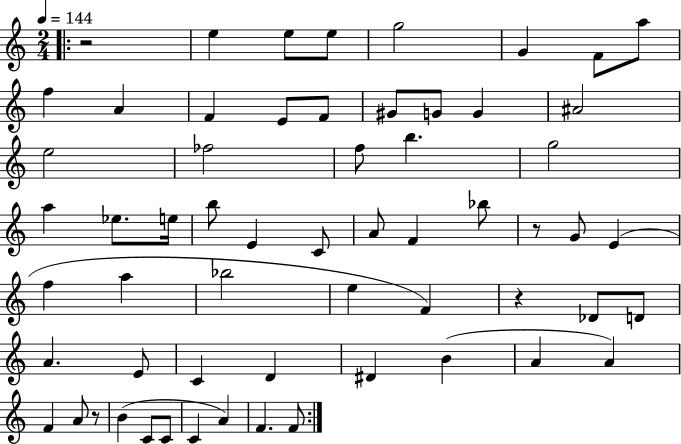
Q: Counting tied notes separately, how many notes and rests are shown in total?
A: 60